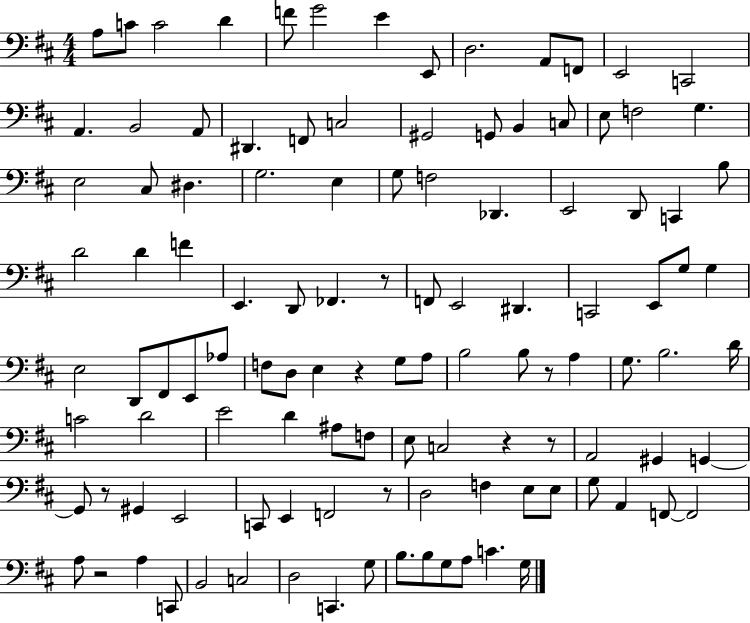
{
  \clef bass
  \numericTimeSignature
  \time 4/4
  \key d \major
  a8 c'8 c'2 d'4 | f'8 g'2 e'4 e,8 | d2. a,8 f,8 | e,2 c,2 | \break a,4. b,2 a,8 | dis,4. f,8 c2 | gis,2 g,8 b,4 c8 | e8 f2 g4. | \break e2 cis8 dis4. | g2. e4 | g8 f2 des,4. | e,2 d,8 c,4 b8 | \break d'2 d'4 f'4 | e,4. d,8 fes,4. r8 | f,8 e,2 dis,4. | c,2 e,8 g8 g4 | \break e2 d,8 fis,8 e,8 aes8 | f8 d8 e4 r4 g8 a8 | b2 b8 r8 a4 | g8. b2. d'16 | \break c'2 d'2 | e'2 d'4 ais8 f8 | e8 c2 r4 r8 | a,2 gis,4 g,4~ | \break g,8 r8 gis,4 e,2 | c,8 e,4 f,2 r8 | d2 f4 e8 e8 | g8 a,4 f,8~ f,2 | \break a8 r2 a4 c,8 | b,2 c2 | d2 c,4. g8 | b8. b8 g8 a8 c'4. g16 | \break \bar "|."
}